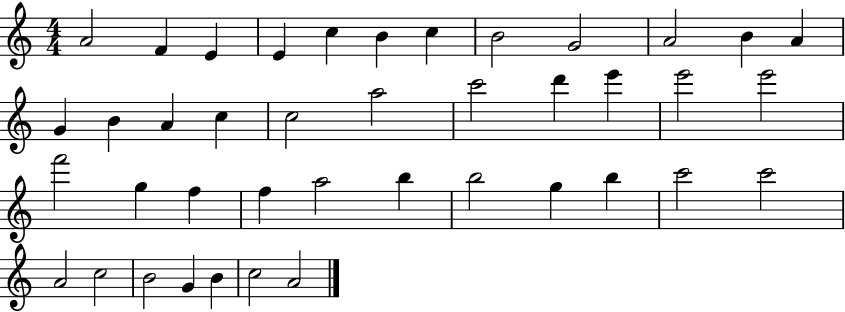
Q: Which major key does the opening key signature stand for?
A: C major